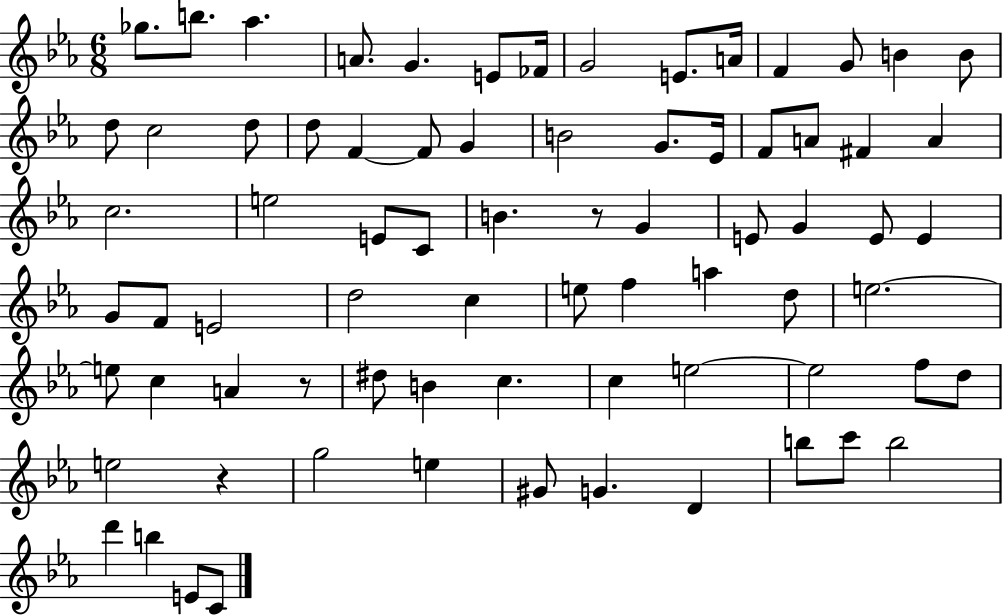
{
  \clef treble
  \numericTimeSignature
  \time 6/8
  \key ees \major
  ges''8. b''8. aes''4. | a'8. g'4. e'8 fes'16 | g'2 e'8. a'16 | f'4 g'8 b'4 b'8 | \break d''8 c''2 d''8 | d''8 f'4~ f'8 g'4 | b'2 g'8. ees'16 | f'8 a'8 fis'4 a'4 | \break c''2. | e''2 e'8 c'8 | b'4. r8 g'4 | e'8 g'4 e'8 e'4 | \break g'8 f'8 e'2 | d''2 c''4 | e''8 f''4 a''4 d''8 | e''2.~ | \break e''8 c''4 a'4 r8 | dis''8 b'4 c''4. | c''4 e''2~ | e''2 f''8 d''8 | \break e''2 r4 | g''2 e''4 | gis'8 g'4. d'4 | b''8 c'''8 b''2 | \break d'''4 b''4 e'8 c'8 | \bar "|."
}